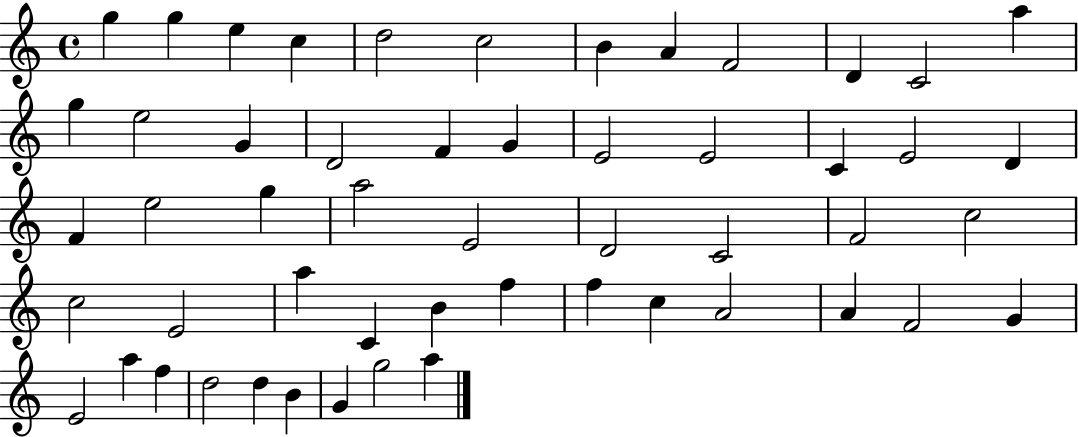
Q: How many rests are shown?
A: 0